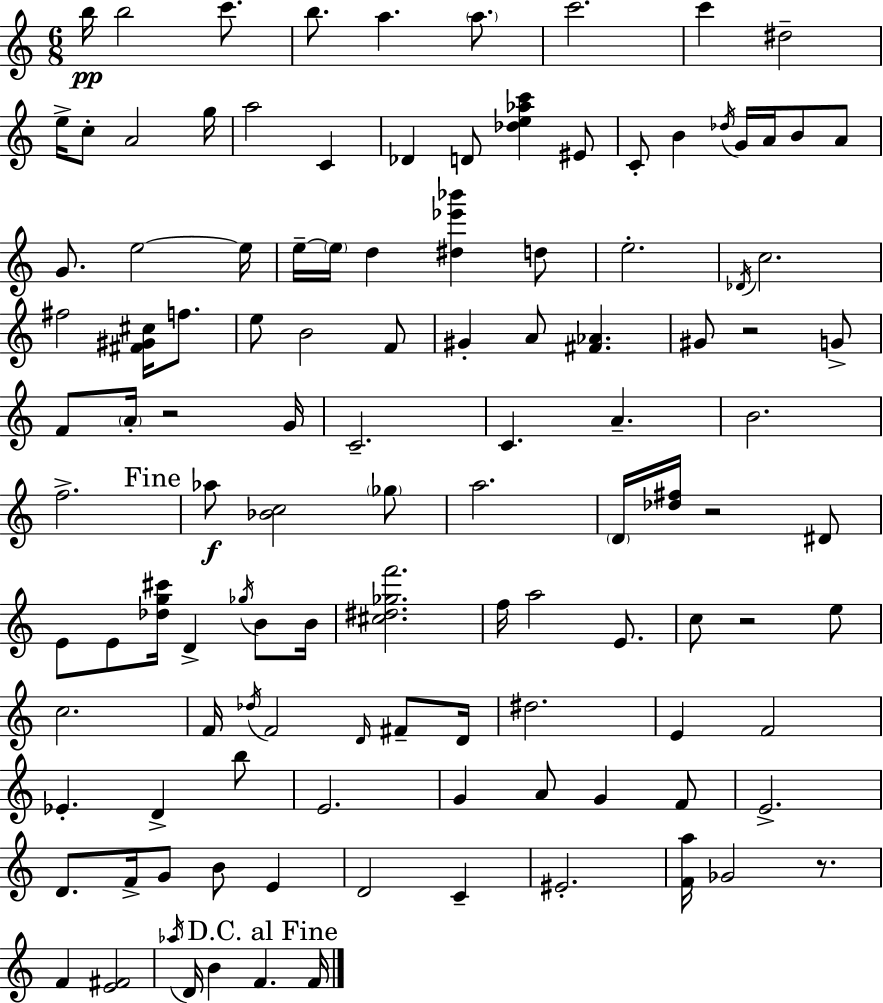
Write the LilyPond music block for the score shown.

{
  \clef treble
  \numericTimeSignature
  \time 6/8
  \key a \minor
  b''16\pp b''2 c'''8. | b''8. a''4. \parenthesize a''8. | c'''2. | c'''4 dis''2-- | \break e''16-> c''8-. a'2 g''16 | a''2 c'4 | des'4 d'8 <des'' e'' aes'' c'''>4 eis'8 | c'8-. b'4 \acciaccatura { des''16 } g'16 a'16 b'8 a'8 | \break g'8. e''2~ e''16 | e''16--~ \parenthesize e''16 d''4 <dis'' ees''' bes'''>4 d''8 | e''2.-. | \acciaccatura { des'16 } c''2. | \break fis''2 <fis' gis' cis''>16 f''8. | e''8 b'2 f'8 | gis'4-. a'8 <fis' aes'>4. | gis'8 r2 g'8-> | \break f'8 \parenthesize a'16-. r2 g'16 | c'2.-- | c'4. a'4.-- | b'2. | \break f''2.-> | \once \override Score.RehearsalMark.break-visibility = #begin-of-line-invisible \once \override Score.RehearsalMark.self-alignment-X = #RIGHT \mark "Fine" aes''8\f <bes' c''>2 \parenthesize ges''8 | a''2. | \parenthesize d'16 <des'' fis''>16 r2 dis'8 | \break e'8 e'8 <des'' g'' cis'''>16 d'4-> \acciaccatura { ges''16 } b'8 b'16 | <cis'' dis'' ges'' f'''>2. | f''16 a''2 e'8. | c''8 r2 e''8 | \break c''2. | f'16 \acciaccatura { des''16 } f'2 \grace { d'16 } fis'8-- d'16 | dis''2. | e'4 f'2 | \break ees'4.-. d'4-> b''8 | e'2. | g'4 a'8 g'4 f'8 | e'2.-> | \break d'8. f'16-> g'8 b'8 e'4 | d'2 c'4-- | eis'2.-. | <f' a''>16 ges'2 r8. | \break f'4 <e' fis'>2 | \acciaccatura { aes''16 } d'16 b'4 f'4. f'16 | \once \override Score.RehearsalMark.break-visibility = #begin-of-line-invisible \once \override Score.RehearsalMark.self-alignment-X = #RIGHT \mark "D.C. al Fine" \bar "|."
}